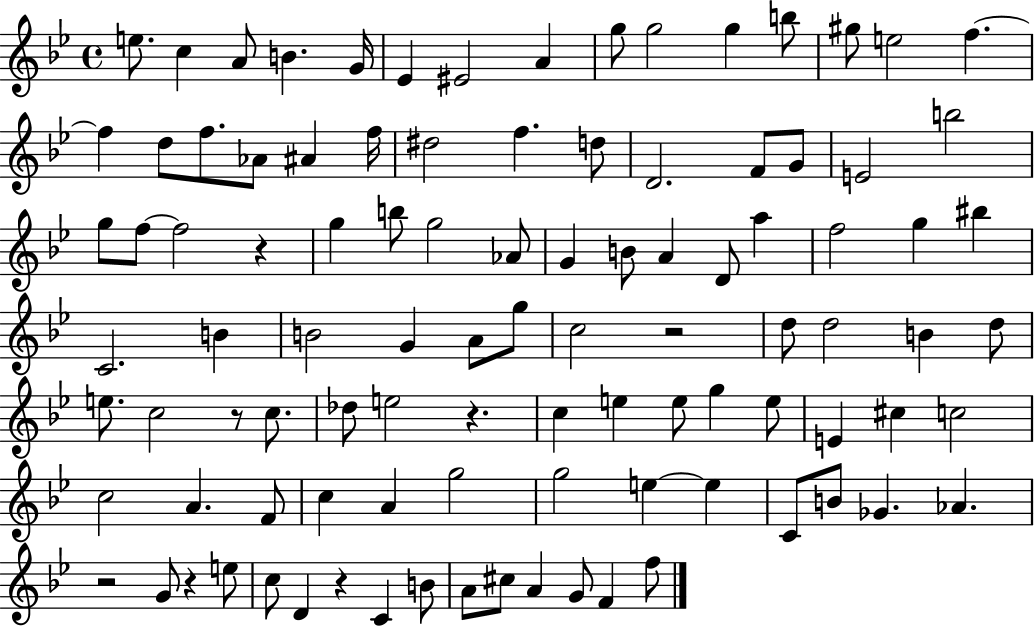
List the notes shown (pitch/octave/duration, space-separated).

E5/e. C5/q A4/e B4/q. G4/s Eb4/q E#4/h A4/q G5/e G5/h G5/q B5/e G#5/e E5/h F5/q. F5/q D5/e F5/e. Ab4/e A#4/q F5/s D#5/h F5/q. D5/e D4/h. F4/e G4/e E4/h B5/h G5/e F5/e F5/h R/q G5/q B5/e G5/h Ab4/e G4/q B4/e A4/q D4/e A5/q F5/h G5/q B#5/q C4/h. B4/q B4/h G4/q A4/e G5/e C5/h R/h D5/e D5/h B4/q D5/e E5/e. C5/h R/e C5/e. Db5/e E5/h R/q. C5/q E5/q E5/e G5/q E5/e E4/q C#5/q C5/h C5/h A4/q. F4/e C5/q A4/q G5/h G5/h E5/q E5/q C4/e B4/e Gb4/q. Ab4/q. R/h G4/e R/q E5/e C5/e D4/q R/q C4/q B4/e A4/e C#5/e A4/q G4/e F4/q F5/e